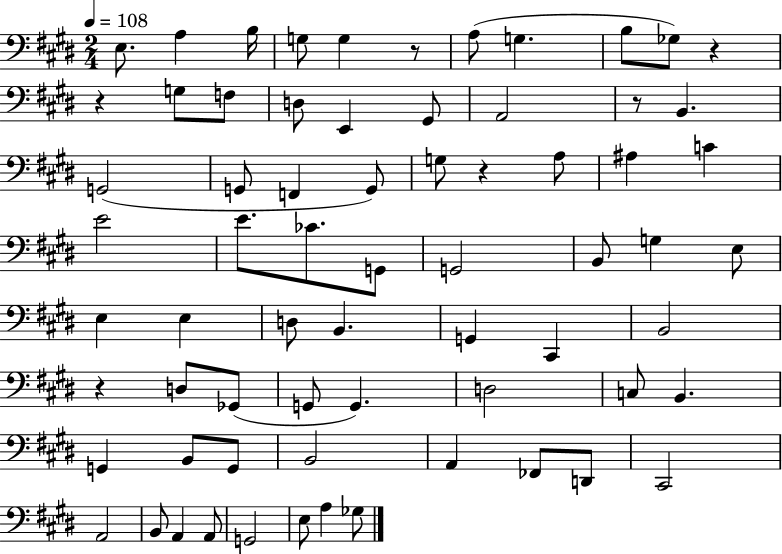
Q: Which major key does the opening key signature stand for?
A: E major